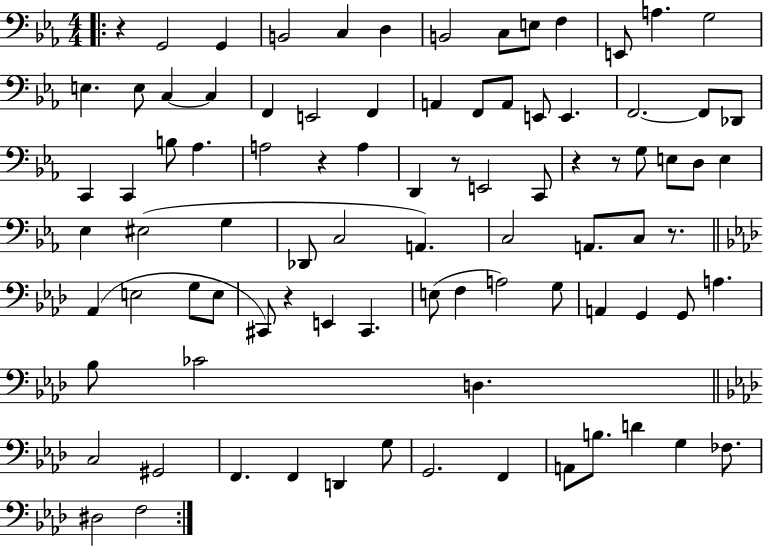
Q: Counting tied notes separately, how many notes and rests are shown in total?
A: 89